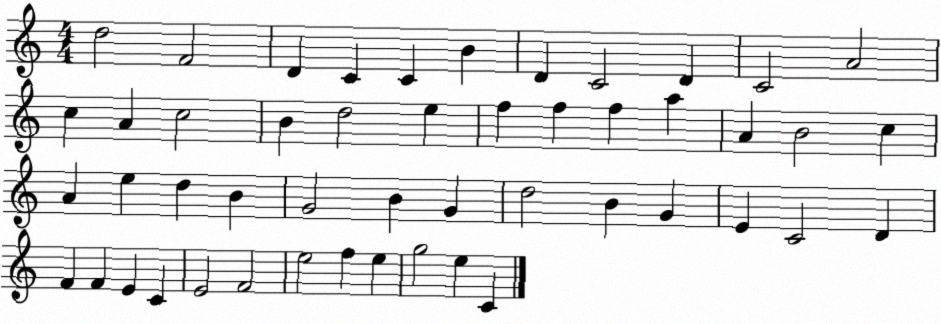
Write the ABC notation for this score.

X:1
T:
M:4/4
L:1/8
K:C
d4 F4 | D2 C2 C2 B2 | D2 C4 D2 | C4 A4 |
c2 A2 c4 | B2 d4 e2 | f2 f2 f2 a2 | A2 B4 c2 |
A2 e2 d2 B2 | G4 B2 G2 | d4 B2 G2 | E2 C4 D2 |
F2 F2 E2 C2 | E4 F4 | e4 f2 e2 | g4 e2 C2 |]